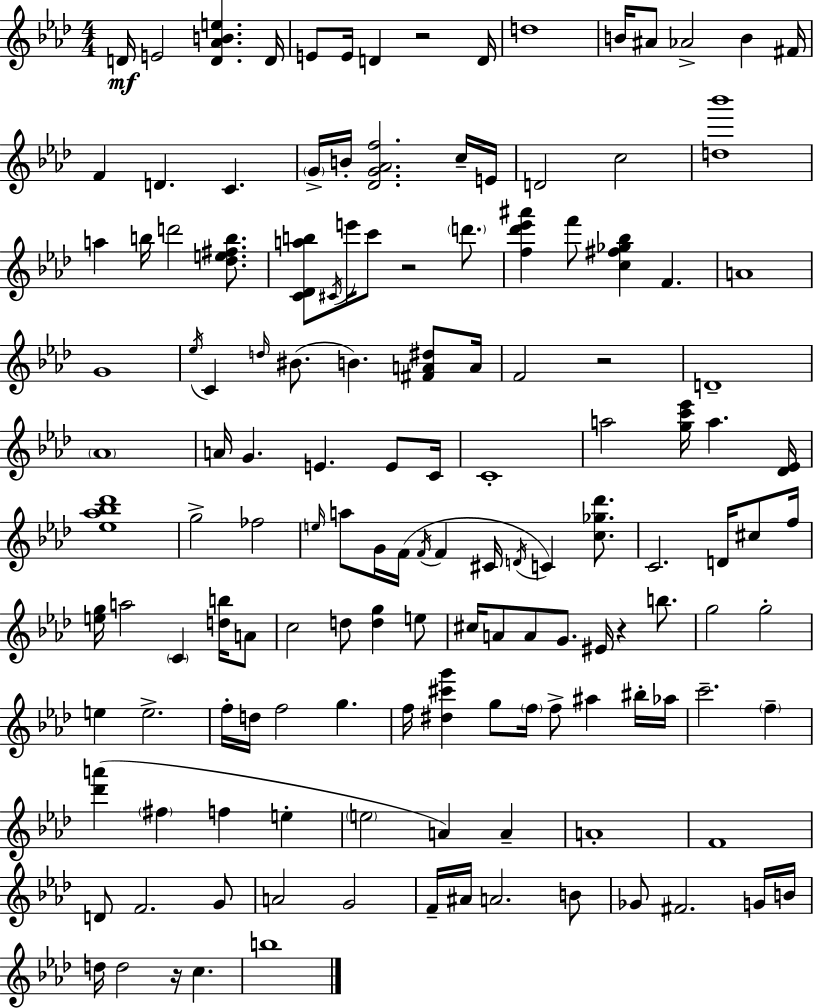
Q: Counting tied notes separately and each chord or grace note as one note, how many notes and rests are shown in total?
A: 141